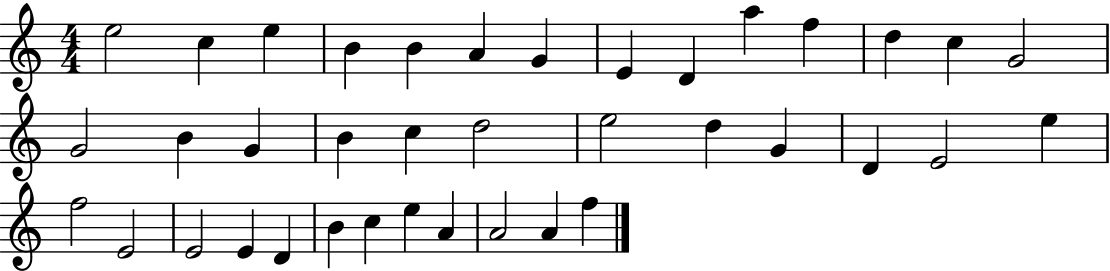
E5/h C5/q E5/q B4/q B4/q A4/q G4/q E4/q D4/q A5/q F5/q D5/q C5/q G4/h G4/h B4/q G4/q B4/q C5/q D5/h E5/h D5/q G4/q D4/q E4/h E5/q F5/h E4/h E4/h E4/q D4/q B4/q C5/q E5/q A4/q A4/h A4/q F5/q